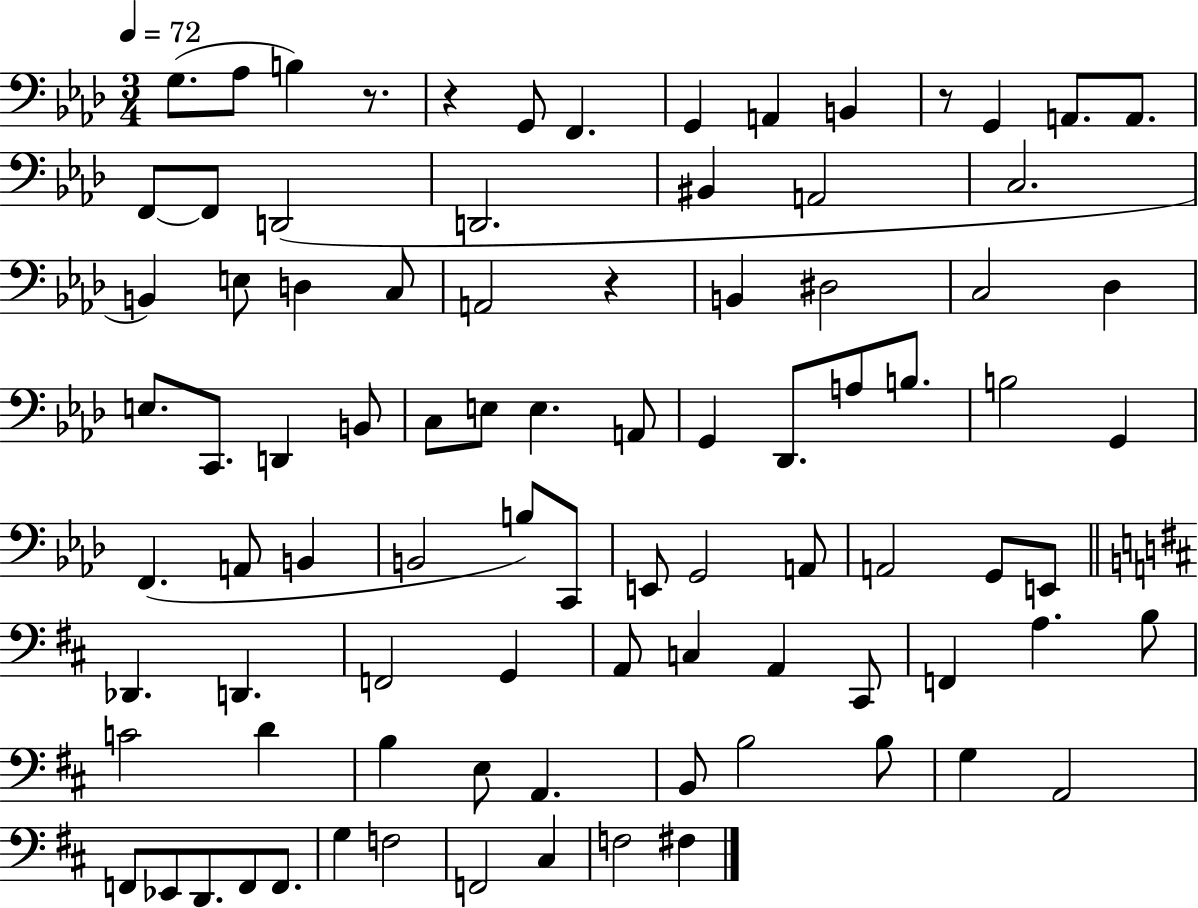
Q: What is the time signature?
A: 3/4